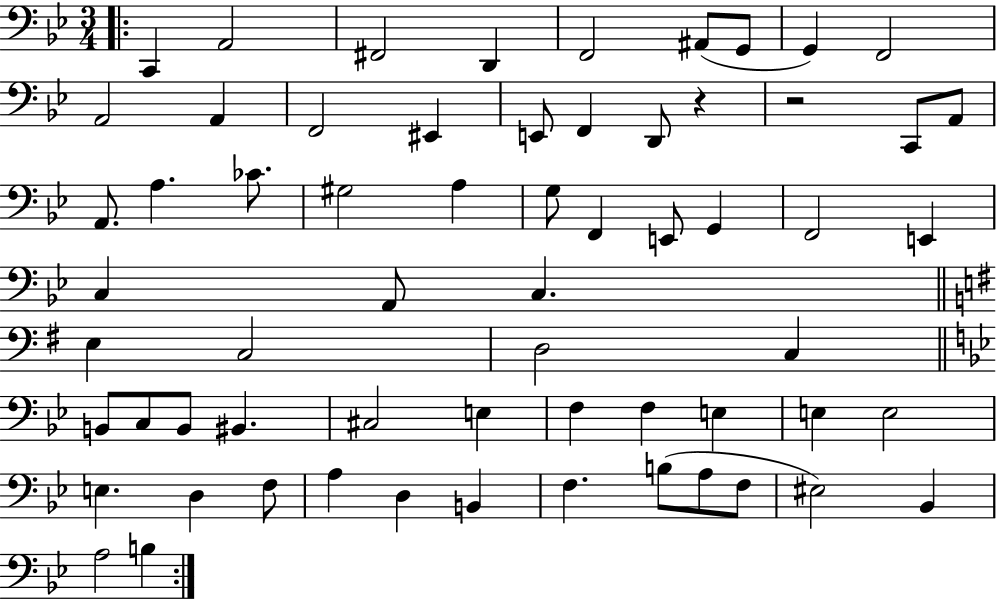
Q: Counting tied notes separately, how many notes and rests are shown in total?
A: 63